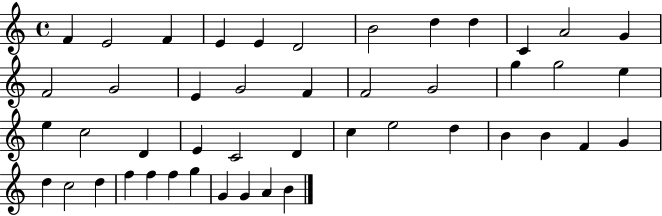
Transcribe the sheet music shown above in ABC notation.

X:1
T:
M:C
L:1/8
K:C
F2 E4 F2 | E2 E2 D4 | B4 d2 d2 | C2 A4 G2 |
F4 G4 | E2 G4 F2 | F4 G4 | g2 g4 e2 |
e2 c4 D2 | E2 C4 D2 | c2 e4 d2 | B2 B2 F2 G2 |
d2 c4 d2 | f2 f2 f2 g2 | G2 G2 A2 B2 |]